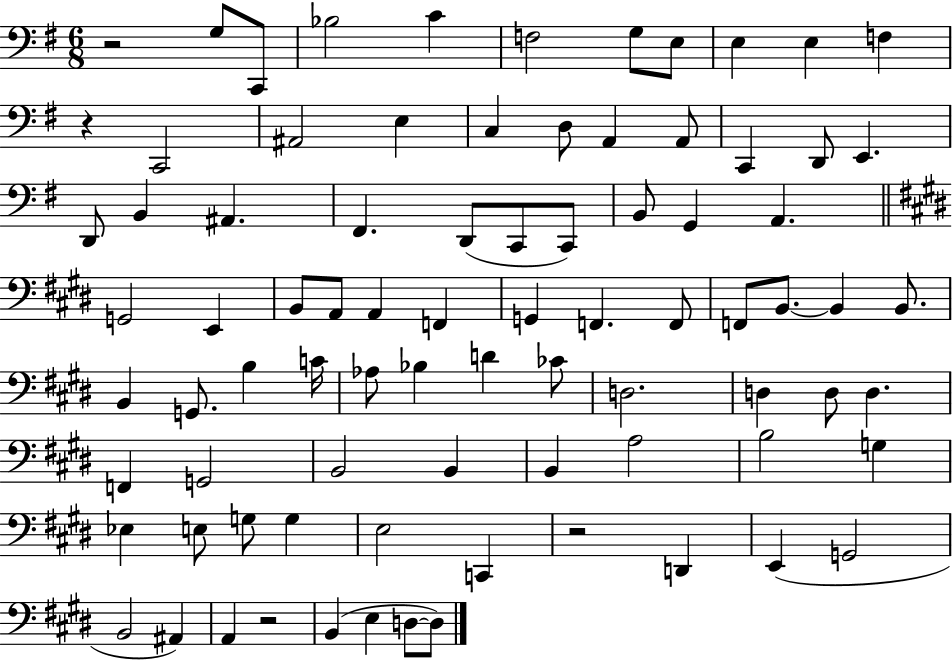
{
  \clef bass
  \numericTimeSignature
  \time 6/8
  \key g \major
  r2 g8 c,8 | bes2 c'4 | f2 g8 e8 | e4 e4 f4 | \break r4 c,2 | ais,2 e4 | c4 d8 a,4 a,8 | c,4 d,8 e,4. | \break d,8 b,4 ais,4. | fis,4. d,8( c,8 c,8) | b,8 g,4 a,4. | \bar "||" \break \key e \major g,2 e,4 | b,8 a,8 a,4 f,4 | g,4 f,4. f,8 | f,8 b,8.~ b,4 b,8. | \break b,4 g,8. b4 c'16 | aes8 bes4 d'4 ces'8 | d2. | d4 d8 d4. | \break f,4 g,2 | b,2 b,4 | b,4 a2 | b2 g4 | \break ees4 e8 g8 g4 | e2 c,4 | r2 d,4 | e,4( g,2 | \break b,2 ais,4) | a,4 r2 | b,4( e4 d8~ d8) | \bar "|."
}